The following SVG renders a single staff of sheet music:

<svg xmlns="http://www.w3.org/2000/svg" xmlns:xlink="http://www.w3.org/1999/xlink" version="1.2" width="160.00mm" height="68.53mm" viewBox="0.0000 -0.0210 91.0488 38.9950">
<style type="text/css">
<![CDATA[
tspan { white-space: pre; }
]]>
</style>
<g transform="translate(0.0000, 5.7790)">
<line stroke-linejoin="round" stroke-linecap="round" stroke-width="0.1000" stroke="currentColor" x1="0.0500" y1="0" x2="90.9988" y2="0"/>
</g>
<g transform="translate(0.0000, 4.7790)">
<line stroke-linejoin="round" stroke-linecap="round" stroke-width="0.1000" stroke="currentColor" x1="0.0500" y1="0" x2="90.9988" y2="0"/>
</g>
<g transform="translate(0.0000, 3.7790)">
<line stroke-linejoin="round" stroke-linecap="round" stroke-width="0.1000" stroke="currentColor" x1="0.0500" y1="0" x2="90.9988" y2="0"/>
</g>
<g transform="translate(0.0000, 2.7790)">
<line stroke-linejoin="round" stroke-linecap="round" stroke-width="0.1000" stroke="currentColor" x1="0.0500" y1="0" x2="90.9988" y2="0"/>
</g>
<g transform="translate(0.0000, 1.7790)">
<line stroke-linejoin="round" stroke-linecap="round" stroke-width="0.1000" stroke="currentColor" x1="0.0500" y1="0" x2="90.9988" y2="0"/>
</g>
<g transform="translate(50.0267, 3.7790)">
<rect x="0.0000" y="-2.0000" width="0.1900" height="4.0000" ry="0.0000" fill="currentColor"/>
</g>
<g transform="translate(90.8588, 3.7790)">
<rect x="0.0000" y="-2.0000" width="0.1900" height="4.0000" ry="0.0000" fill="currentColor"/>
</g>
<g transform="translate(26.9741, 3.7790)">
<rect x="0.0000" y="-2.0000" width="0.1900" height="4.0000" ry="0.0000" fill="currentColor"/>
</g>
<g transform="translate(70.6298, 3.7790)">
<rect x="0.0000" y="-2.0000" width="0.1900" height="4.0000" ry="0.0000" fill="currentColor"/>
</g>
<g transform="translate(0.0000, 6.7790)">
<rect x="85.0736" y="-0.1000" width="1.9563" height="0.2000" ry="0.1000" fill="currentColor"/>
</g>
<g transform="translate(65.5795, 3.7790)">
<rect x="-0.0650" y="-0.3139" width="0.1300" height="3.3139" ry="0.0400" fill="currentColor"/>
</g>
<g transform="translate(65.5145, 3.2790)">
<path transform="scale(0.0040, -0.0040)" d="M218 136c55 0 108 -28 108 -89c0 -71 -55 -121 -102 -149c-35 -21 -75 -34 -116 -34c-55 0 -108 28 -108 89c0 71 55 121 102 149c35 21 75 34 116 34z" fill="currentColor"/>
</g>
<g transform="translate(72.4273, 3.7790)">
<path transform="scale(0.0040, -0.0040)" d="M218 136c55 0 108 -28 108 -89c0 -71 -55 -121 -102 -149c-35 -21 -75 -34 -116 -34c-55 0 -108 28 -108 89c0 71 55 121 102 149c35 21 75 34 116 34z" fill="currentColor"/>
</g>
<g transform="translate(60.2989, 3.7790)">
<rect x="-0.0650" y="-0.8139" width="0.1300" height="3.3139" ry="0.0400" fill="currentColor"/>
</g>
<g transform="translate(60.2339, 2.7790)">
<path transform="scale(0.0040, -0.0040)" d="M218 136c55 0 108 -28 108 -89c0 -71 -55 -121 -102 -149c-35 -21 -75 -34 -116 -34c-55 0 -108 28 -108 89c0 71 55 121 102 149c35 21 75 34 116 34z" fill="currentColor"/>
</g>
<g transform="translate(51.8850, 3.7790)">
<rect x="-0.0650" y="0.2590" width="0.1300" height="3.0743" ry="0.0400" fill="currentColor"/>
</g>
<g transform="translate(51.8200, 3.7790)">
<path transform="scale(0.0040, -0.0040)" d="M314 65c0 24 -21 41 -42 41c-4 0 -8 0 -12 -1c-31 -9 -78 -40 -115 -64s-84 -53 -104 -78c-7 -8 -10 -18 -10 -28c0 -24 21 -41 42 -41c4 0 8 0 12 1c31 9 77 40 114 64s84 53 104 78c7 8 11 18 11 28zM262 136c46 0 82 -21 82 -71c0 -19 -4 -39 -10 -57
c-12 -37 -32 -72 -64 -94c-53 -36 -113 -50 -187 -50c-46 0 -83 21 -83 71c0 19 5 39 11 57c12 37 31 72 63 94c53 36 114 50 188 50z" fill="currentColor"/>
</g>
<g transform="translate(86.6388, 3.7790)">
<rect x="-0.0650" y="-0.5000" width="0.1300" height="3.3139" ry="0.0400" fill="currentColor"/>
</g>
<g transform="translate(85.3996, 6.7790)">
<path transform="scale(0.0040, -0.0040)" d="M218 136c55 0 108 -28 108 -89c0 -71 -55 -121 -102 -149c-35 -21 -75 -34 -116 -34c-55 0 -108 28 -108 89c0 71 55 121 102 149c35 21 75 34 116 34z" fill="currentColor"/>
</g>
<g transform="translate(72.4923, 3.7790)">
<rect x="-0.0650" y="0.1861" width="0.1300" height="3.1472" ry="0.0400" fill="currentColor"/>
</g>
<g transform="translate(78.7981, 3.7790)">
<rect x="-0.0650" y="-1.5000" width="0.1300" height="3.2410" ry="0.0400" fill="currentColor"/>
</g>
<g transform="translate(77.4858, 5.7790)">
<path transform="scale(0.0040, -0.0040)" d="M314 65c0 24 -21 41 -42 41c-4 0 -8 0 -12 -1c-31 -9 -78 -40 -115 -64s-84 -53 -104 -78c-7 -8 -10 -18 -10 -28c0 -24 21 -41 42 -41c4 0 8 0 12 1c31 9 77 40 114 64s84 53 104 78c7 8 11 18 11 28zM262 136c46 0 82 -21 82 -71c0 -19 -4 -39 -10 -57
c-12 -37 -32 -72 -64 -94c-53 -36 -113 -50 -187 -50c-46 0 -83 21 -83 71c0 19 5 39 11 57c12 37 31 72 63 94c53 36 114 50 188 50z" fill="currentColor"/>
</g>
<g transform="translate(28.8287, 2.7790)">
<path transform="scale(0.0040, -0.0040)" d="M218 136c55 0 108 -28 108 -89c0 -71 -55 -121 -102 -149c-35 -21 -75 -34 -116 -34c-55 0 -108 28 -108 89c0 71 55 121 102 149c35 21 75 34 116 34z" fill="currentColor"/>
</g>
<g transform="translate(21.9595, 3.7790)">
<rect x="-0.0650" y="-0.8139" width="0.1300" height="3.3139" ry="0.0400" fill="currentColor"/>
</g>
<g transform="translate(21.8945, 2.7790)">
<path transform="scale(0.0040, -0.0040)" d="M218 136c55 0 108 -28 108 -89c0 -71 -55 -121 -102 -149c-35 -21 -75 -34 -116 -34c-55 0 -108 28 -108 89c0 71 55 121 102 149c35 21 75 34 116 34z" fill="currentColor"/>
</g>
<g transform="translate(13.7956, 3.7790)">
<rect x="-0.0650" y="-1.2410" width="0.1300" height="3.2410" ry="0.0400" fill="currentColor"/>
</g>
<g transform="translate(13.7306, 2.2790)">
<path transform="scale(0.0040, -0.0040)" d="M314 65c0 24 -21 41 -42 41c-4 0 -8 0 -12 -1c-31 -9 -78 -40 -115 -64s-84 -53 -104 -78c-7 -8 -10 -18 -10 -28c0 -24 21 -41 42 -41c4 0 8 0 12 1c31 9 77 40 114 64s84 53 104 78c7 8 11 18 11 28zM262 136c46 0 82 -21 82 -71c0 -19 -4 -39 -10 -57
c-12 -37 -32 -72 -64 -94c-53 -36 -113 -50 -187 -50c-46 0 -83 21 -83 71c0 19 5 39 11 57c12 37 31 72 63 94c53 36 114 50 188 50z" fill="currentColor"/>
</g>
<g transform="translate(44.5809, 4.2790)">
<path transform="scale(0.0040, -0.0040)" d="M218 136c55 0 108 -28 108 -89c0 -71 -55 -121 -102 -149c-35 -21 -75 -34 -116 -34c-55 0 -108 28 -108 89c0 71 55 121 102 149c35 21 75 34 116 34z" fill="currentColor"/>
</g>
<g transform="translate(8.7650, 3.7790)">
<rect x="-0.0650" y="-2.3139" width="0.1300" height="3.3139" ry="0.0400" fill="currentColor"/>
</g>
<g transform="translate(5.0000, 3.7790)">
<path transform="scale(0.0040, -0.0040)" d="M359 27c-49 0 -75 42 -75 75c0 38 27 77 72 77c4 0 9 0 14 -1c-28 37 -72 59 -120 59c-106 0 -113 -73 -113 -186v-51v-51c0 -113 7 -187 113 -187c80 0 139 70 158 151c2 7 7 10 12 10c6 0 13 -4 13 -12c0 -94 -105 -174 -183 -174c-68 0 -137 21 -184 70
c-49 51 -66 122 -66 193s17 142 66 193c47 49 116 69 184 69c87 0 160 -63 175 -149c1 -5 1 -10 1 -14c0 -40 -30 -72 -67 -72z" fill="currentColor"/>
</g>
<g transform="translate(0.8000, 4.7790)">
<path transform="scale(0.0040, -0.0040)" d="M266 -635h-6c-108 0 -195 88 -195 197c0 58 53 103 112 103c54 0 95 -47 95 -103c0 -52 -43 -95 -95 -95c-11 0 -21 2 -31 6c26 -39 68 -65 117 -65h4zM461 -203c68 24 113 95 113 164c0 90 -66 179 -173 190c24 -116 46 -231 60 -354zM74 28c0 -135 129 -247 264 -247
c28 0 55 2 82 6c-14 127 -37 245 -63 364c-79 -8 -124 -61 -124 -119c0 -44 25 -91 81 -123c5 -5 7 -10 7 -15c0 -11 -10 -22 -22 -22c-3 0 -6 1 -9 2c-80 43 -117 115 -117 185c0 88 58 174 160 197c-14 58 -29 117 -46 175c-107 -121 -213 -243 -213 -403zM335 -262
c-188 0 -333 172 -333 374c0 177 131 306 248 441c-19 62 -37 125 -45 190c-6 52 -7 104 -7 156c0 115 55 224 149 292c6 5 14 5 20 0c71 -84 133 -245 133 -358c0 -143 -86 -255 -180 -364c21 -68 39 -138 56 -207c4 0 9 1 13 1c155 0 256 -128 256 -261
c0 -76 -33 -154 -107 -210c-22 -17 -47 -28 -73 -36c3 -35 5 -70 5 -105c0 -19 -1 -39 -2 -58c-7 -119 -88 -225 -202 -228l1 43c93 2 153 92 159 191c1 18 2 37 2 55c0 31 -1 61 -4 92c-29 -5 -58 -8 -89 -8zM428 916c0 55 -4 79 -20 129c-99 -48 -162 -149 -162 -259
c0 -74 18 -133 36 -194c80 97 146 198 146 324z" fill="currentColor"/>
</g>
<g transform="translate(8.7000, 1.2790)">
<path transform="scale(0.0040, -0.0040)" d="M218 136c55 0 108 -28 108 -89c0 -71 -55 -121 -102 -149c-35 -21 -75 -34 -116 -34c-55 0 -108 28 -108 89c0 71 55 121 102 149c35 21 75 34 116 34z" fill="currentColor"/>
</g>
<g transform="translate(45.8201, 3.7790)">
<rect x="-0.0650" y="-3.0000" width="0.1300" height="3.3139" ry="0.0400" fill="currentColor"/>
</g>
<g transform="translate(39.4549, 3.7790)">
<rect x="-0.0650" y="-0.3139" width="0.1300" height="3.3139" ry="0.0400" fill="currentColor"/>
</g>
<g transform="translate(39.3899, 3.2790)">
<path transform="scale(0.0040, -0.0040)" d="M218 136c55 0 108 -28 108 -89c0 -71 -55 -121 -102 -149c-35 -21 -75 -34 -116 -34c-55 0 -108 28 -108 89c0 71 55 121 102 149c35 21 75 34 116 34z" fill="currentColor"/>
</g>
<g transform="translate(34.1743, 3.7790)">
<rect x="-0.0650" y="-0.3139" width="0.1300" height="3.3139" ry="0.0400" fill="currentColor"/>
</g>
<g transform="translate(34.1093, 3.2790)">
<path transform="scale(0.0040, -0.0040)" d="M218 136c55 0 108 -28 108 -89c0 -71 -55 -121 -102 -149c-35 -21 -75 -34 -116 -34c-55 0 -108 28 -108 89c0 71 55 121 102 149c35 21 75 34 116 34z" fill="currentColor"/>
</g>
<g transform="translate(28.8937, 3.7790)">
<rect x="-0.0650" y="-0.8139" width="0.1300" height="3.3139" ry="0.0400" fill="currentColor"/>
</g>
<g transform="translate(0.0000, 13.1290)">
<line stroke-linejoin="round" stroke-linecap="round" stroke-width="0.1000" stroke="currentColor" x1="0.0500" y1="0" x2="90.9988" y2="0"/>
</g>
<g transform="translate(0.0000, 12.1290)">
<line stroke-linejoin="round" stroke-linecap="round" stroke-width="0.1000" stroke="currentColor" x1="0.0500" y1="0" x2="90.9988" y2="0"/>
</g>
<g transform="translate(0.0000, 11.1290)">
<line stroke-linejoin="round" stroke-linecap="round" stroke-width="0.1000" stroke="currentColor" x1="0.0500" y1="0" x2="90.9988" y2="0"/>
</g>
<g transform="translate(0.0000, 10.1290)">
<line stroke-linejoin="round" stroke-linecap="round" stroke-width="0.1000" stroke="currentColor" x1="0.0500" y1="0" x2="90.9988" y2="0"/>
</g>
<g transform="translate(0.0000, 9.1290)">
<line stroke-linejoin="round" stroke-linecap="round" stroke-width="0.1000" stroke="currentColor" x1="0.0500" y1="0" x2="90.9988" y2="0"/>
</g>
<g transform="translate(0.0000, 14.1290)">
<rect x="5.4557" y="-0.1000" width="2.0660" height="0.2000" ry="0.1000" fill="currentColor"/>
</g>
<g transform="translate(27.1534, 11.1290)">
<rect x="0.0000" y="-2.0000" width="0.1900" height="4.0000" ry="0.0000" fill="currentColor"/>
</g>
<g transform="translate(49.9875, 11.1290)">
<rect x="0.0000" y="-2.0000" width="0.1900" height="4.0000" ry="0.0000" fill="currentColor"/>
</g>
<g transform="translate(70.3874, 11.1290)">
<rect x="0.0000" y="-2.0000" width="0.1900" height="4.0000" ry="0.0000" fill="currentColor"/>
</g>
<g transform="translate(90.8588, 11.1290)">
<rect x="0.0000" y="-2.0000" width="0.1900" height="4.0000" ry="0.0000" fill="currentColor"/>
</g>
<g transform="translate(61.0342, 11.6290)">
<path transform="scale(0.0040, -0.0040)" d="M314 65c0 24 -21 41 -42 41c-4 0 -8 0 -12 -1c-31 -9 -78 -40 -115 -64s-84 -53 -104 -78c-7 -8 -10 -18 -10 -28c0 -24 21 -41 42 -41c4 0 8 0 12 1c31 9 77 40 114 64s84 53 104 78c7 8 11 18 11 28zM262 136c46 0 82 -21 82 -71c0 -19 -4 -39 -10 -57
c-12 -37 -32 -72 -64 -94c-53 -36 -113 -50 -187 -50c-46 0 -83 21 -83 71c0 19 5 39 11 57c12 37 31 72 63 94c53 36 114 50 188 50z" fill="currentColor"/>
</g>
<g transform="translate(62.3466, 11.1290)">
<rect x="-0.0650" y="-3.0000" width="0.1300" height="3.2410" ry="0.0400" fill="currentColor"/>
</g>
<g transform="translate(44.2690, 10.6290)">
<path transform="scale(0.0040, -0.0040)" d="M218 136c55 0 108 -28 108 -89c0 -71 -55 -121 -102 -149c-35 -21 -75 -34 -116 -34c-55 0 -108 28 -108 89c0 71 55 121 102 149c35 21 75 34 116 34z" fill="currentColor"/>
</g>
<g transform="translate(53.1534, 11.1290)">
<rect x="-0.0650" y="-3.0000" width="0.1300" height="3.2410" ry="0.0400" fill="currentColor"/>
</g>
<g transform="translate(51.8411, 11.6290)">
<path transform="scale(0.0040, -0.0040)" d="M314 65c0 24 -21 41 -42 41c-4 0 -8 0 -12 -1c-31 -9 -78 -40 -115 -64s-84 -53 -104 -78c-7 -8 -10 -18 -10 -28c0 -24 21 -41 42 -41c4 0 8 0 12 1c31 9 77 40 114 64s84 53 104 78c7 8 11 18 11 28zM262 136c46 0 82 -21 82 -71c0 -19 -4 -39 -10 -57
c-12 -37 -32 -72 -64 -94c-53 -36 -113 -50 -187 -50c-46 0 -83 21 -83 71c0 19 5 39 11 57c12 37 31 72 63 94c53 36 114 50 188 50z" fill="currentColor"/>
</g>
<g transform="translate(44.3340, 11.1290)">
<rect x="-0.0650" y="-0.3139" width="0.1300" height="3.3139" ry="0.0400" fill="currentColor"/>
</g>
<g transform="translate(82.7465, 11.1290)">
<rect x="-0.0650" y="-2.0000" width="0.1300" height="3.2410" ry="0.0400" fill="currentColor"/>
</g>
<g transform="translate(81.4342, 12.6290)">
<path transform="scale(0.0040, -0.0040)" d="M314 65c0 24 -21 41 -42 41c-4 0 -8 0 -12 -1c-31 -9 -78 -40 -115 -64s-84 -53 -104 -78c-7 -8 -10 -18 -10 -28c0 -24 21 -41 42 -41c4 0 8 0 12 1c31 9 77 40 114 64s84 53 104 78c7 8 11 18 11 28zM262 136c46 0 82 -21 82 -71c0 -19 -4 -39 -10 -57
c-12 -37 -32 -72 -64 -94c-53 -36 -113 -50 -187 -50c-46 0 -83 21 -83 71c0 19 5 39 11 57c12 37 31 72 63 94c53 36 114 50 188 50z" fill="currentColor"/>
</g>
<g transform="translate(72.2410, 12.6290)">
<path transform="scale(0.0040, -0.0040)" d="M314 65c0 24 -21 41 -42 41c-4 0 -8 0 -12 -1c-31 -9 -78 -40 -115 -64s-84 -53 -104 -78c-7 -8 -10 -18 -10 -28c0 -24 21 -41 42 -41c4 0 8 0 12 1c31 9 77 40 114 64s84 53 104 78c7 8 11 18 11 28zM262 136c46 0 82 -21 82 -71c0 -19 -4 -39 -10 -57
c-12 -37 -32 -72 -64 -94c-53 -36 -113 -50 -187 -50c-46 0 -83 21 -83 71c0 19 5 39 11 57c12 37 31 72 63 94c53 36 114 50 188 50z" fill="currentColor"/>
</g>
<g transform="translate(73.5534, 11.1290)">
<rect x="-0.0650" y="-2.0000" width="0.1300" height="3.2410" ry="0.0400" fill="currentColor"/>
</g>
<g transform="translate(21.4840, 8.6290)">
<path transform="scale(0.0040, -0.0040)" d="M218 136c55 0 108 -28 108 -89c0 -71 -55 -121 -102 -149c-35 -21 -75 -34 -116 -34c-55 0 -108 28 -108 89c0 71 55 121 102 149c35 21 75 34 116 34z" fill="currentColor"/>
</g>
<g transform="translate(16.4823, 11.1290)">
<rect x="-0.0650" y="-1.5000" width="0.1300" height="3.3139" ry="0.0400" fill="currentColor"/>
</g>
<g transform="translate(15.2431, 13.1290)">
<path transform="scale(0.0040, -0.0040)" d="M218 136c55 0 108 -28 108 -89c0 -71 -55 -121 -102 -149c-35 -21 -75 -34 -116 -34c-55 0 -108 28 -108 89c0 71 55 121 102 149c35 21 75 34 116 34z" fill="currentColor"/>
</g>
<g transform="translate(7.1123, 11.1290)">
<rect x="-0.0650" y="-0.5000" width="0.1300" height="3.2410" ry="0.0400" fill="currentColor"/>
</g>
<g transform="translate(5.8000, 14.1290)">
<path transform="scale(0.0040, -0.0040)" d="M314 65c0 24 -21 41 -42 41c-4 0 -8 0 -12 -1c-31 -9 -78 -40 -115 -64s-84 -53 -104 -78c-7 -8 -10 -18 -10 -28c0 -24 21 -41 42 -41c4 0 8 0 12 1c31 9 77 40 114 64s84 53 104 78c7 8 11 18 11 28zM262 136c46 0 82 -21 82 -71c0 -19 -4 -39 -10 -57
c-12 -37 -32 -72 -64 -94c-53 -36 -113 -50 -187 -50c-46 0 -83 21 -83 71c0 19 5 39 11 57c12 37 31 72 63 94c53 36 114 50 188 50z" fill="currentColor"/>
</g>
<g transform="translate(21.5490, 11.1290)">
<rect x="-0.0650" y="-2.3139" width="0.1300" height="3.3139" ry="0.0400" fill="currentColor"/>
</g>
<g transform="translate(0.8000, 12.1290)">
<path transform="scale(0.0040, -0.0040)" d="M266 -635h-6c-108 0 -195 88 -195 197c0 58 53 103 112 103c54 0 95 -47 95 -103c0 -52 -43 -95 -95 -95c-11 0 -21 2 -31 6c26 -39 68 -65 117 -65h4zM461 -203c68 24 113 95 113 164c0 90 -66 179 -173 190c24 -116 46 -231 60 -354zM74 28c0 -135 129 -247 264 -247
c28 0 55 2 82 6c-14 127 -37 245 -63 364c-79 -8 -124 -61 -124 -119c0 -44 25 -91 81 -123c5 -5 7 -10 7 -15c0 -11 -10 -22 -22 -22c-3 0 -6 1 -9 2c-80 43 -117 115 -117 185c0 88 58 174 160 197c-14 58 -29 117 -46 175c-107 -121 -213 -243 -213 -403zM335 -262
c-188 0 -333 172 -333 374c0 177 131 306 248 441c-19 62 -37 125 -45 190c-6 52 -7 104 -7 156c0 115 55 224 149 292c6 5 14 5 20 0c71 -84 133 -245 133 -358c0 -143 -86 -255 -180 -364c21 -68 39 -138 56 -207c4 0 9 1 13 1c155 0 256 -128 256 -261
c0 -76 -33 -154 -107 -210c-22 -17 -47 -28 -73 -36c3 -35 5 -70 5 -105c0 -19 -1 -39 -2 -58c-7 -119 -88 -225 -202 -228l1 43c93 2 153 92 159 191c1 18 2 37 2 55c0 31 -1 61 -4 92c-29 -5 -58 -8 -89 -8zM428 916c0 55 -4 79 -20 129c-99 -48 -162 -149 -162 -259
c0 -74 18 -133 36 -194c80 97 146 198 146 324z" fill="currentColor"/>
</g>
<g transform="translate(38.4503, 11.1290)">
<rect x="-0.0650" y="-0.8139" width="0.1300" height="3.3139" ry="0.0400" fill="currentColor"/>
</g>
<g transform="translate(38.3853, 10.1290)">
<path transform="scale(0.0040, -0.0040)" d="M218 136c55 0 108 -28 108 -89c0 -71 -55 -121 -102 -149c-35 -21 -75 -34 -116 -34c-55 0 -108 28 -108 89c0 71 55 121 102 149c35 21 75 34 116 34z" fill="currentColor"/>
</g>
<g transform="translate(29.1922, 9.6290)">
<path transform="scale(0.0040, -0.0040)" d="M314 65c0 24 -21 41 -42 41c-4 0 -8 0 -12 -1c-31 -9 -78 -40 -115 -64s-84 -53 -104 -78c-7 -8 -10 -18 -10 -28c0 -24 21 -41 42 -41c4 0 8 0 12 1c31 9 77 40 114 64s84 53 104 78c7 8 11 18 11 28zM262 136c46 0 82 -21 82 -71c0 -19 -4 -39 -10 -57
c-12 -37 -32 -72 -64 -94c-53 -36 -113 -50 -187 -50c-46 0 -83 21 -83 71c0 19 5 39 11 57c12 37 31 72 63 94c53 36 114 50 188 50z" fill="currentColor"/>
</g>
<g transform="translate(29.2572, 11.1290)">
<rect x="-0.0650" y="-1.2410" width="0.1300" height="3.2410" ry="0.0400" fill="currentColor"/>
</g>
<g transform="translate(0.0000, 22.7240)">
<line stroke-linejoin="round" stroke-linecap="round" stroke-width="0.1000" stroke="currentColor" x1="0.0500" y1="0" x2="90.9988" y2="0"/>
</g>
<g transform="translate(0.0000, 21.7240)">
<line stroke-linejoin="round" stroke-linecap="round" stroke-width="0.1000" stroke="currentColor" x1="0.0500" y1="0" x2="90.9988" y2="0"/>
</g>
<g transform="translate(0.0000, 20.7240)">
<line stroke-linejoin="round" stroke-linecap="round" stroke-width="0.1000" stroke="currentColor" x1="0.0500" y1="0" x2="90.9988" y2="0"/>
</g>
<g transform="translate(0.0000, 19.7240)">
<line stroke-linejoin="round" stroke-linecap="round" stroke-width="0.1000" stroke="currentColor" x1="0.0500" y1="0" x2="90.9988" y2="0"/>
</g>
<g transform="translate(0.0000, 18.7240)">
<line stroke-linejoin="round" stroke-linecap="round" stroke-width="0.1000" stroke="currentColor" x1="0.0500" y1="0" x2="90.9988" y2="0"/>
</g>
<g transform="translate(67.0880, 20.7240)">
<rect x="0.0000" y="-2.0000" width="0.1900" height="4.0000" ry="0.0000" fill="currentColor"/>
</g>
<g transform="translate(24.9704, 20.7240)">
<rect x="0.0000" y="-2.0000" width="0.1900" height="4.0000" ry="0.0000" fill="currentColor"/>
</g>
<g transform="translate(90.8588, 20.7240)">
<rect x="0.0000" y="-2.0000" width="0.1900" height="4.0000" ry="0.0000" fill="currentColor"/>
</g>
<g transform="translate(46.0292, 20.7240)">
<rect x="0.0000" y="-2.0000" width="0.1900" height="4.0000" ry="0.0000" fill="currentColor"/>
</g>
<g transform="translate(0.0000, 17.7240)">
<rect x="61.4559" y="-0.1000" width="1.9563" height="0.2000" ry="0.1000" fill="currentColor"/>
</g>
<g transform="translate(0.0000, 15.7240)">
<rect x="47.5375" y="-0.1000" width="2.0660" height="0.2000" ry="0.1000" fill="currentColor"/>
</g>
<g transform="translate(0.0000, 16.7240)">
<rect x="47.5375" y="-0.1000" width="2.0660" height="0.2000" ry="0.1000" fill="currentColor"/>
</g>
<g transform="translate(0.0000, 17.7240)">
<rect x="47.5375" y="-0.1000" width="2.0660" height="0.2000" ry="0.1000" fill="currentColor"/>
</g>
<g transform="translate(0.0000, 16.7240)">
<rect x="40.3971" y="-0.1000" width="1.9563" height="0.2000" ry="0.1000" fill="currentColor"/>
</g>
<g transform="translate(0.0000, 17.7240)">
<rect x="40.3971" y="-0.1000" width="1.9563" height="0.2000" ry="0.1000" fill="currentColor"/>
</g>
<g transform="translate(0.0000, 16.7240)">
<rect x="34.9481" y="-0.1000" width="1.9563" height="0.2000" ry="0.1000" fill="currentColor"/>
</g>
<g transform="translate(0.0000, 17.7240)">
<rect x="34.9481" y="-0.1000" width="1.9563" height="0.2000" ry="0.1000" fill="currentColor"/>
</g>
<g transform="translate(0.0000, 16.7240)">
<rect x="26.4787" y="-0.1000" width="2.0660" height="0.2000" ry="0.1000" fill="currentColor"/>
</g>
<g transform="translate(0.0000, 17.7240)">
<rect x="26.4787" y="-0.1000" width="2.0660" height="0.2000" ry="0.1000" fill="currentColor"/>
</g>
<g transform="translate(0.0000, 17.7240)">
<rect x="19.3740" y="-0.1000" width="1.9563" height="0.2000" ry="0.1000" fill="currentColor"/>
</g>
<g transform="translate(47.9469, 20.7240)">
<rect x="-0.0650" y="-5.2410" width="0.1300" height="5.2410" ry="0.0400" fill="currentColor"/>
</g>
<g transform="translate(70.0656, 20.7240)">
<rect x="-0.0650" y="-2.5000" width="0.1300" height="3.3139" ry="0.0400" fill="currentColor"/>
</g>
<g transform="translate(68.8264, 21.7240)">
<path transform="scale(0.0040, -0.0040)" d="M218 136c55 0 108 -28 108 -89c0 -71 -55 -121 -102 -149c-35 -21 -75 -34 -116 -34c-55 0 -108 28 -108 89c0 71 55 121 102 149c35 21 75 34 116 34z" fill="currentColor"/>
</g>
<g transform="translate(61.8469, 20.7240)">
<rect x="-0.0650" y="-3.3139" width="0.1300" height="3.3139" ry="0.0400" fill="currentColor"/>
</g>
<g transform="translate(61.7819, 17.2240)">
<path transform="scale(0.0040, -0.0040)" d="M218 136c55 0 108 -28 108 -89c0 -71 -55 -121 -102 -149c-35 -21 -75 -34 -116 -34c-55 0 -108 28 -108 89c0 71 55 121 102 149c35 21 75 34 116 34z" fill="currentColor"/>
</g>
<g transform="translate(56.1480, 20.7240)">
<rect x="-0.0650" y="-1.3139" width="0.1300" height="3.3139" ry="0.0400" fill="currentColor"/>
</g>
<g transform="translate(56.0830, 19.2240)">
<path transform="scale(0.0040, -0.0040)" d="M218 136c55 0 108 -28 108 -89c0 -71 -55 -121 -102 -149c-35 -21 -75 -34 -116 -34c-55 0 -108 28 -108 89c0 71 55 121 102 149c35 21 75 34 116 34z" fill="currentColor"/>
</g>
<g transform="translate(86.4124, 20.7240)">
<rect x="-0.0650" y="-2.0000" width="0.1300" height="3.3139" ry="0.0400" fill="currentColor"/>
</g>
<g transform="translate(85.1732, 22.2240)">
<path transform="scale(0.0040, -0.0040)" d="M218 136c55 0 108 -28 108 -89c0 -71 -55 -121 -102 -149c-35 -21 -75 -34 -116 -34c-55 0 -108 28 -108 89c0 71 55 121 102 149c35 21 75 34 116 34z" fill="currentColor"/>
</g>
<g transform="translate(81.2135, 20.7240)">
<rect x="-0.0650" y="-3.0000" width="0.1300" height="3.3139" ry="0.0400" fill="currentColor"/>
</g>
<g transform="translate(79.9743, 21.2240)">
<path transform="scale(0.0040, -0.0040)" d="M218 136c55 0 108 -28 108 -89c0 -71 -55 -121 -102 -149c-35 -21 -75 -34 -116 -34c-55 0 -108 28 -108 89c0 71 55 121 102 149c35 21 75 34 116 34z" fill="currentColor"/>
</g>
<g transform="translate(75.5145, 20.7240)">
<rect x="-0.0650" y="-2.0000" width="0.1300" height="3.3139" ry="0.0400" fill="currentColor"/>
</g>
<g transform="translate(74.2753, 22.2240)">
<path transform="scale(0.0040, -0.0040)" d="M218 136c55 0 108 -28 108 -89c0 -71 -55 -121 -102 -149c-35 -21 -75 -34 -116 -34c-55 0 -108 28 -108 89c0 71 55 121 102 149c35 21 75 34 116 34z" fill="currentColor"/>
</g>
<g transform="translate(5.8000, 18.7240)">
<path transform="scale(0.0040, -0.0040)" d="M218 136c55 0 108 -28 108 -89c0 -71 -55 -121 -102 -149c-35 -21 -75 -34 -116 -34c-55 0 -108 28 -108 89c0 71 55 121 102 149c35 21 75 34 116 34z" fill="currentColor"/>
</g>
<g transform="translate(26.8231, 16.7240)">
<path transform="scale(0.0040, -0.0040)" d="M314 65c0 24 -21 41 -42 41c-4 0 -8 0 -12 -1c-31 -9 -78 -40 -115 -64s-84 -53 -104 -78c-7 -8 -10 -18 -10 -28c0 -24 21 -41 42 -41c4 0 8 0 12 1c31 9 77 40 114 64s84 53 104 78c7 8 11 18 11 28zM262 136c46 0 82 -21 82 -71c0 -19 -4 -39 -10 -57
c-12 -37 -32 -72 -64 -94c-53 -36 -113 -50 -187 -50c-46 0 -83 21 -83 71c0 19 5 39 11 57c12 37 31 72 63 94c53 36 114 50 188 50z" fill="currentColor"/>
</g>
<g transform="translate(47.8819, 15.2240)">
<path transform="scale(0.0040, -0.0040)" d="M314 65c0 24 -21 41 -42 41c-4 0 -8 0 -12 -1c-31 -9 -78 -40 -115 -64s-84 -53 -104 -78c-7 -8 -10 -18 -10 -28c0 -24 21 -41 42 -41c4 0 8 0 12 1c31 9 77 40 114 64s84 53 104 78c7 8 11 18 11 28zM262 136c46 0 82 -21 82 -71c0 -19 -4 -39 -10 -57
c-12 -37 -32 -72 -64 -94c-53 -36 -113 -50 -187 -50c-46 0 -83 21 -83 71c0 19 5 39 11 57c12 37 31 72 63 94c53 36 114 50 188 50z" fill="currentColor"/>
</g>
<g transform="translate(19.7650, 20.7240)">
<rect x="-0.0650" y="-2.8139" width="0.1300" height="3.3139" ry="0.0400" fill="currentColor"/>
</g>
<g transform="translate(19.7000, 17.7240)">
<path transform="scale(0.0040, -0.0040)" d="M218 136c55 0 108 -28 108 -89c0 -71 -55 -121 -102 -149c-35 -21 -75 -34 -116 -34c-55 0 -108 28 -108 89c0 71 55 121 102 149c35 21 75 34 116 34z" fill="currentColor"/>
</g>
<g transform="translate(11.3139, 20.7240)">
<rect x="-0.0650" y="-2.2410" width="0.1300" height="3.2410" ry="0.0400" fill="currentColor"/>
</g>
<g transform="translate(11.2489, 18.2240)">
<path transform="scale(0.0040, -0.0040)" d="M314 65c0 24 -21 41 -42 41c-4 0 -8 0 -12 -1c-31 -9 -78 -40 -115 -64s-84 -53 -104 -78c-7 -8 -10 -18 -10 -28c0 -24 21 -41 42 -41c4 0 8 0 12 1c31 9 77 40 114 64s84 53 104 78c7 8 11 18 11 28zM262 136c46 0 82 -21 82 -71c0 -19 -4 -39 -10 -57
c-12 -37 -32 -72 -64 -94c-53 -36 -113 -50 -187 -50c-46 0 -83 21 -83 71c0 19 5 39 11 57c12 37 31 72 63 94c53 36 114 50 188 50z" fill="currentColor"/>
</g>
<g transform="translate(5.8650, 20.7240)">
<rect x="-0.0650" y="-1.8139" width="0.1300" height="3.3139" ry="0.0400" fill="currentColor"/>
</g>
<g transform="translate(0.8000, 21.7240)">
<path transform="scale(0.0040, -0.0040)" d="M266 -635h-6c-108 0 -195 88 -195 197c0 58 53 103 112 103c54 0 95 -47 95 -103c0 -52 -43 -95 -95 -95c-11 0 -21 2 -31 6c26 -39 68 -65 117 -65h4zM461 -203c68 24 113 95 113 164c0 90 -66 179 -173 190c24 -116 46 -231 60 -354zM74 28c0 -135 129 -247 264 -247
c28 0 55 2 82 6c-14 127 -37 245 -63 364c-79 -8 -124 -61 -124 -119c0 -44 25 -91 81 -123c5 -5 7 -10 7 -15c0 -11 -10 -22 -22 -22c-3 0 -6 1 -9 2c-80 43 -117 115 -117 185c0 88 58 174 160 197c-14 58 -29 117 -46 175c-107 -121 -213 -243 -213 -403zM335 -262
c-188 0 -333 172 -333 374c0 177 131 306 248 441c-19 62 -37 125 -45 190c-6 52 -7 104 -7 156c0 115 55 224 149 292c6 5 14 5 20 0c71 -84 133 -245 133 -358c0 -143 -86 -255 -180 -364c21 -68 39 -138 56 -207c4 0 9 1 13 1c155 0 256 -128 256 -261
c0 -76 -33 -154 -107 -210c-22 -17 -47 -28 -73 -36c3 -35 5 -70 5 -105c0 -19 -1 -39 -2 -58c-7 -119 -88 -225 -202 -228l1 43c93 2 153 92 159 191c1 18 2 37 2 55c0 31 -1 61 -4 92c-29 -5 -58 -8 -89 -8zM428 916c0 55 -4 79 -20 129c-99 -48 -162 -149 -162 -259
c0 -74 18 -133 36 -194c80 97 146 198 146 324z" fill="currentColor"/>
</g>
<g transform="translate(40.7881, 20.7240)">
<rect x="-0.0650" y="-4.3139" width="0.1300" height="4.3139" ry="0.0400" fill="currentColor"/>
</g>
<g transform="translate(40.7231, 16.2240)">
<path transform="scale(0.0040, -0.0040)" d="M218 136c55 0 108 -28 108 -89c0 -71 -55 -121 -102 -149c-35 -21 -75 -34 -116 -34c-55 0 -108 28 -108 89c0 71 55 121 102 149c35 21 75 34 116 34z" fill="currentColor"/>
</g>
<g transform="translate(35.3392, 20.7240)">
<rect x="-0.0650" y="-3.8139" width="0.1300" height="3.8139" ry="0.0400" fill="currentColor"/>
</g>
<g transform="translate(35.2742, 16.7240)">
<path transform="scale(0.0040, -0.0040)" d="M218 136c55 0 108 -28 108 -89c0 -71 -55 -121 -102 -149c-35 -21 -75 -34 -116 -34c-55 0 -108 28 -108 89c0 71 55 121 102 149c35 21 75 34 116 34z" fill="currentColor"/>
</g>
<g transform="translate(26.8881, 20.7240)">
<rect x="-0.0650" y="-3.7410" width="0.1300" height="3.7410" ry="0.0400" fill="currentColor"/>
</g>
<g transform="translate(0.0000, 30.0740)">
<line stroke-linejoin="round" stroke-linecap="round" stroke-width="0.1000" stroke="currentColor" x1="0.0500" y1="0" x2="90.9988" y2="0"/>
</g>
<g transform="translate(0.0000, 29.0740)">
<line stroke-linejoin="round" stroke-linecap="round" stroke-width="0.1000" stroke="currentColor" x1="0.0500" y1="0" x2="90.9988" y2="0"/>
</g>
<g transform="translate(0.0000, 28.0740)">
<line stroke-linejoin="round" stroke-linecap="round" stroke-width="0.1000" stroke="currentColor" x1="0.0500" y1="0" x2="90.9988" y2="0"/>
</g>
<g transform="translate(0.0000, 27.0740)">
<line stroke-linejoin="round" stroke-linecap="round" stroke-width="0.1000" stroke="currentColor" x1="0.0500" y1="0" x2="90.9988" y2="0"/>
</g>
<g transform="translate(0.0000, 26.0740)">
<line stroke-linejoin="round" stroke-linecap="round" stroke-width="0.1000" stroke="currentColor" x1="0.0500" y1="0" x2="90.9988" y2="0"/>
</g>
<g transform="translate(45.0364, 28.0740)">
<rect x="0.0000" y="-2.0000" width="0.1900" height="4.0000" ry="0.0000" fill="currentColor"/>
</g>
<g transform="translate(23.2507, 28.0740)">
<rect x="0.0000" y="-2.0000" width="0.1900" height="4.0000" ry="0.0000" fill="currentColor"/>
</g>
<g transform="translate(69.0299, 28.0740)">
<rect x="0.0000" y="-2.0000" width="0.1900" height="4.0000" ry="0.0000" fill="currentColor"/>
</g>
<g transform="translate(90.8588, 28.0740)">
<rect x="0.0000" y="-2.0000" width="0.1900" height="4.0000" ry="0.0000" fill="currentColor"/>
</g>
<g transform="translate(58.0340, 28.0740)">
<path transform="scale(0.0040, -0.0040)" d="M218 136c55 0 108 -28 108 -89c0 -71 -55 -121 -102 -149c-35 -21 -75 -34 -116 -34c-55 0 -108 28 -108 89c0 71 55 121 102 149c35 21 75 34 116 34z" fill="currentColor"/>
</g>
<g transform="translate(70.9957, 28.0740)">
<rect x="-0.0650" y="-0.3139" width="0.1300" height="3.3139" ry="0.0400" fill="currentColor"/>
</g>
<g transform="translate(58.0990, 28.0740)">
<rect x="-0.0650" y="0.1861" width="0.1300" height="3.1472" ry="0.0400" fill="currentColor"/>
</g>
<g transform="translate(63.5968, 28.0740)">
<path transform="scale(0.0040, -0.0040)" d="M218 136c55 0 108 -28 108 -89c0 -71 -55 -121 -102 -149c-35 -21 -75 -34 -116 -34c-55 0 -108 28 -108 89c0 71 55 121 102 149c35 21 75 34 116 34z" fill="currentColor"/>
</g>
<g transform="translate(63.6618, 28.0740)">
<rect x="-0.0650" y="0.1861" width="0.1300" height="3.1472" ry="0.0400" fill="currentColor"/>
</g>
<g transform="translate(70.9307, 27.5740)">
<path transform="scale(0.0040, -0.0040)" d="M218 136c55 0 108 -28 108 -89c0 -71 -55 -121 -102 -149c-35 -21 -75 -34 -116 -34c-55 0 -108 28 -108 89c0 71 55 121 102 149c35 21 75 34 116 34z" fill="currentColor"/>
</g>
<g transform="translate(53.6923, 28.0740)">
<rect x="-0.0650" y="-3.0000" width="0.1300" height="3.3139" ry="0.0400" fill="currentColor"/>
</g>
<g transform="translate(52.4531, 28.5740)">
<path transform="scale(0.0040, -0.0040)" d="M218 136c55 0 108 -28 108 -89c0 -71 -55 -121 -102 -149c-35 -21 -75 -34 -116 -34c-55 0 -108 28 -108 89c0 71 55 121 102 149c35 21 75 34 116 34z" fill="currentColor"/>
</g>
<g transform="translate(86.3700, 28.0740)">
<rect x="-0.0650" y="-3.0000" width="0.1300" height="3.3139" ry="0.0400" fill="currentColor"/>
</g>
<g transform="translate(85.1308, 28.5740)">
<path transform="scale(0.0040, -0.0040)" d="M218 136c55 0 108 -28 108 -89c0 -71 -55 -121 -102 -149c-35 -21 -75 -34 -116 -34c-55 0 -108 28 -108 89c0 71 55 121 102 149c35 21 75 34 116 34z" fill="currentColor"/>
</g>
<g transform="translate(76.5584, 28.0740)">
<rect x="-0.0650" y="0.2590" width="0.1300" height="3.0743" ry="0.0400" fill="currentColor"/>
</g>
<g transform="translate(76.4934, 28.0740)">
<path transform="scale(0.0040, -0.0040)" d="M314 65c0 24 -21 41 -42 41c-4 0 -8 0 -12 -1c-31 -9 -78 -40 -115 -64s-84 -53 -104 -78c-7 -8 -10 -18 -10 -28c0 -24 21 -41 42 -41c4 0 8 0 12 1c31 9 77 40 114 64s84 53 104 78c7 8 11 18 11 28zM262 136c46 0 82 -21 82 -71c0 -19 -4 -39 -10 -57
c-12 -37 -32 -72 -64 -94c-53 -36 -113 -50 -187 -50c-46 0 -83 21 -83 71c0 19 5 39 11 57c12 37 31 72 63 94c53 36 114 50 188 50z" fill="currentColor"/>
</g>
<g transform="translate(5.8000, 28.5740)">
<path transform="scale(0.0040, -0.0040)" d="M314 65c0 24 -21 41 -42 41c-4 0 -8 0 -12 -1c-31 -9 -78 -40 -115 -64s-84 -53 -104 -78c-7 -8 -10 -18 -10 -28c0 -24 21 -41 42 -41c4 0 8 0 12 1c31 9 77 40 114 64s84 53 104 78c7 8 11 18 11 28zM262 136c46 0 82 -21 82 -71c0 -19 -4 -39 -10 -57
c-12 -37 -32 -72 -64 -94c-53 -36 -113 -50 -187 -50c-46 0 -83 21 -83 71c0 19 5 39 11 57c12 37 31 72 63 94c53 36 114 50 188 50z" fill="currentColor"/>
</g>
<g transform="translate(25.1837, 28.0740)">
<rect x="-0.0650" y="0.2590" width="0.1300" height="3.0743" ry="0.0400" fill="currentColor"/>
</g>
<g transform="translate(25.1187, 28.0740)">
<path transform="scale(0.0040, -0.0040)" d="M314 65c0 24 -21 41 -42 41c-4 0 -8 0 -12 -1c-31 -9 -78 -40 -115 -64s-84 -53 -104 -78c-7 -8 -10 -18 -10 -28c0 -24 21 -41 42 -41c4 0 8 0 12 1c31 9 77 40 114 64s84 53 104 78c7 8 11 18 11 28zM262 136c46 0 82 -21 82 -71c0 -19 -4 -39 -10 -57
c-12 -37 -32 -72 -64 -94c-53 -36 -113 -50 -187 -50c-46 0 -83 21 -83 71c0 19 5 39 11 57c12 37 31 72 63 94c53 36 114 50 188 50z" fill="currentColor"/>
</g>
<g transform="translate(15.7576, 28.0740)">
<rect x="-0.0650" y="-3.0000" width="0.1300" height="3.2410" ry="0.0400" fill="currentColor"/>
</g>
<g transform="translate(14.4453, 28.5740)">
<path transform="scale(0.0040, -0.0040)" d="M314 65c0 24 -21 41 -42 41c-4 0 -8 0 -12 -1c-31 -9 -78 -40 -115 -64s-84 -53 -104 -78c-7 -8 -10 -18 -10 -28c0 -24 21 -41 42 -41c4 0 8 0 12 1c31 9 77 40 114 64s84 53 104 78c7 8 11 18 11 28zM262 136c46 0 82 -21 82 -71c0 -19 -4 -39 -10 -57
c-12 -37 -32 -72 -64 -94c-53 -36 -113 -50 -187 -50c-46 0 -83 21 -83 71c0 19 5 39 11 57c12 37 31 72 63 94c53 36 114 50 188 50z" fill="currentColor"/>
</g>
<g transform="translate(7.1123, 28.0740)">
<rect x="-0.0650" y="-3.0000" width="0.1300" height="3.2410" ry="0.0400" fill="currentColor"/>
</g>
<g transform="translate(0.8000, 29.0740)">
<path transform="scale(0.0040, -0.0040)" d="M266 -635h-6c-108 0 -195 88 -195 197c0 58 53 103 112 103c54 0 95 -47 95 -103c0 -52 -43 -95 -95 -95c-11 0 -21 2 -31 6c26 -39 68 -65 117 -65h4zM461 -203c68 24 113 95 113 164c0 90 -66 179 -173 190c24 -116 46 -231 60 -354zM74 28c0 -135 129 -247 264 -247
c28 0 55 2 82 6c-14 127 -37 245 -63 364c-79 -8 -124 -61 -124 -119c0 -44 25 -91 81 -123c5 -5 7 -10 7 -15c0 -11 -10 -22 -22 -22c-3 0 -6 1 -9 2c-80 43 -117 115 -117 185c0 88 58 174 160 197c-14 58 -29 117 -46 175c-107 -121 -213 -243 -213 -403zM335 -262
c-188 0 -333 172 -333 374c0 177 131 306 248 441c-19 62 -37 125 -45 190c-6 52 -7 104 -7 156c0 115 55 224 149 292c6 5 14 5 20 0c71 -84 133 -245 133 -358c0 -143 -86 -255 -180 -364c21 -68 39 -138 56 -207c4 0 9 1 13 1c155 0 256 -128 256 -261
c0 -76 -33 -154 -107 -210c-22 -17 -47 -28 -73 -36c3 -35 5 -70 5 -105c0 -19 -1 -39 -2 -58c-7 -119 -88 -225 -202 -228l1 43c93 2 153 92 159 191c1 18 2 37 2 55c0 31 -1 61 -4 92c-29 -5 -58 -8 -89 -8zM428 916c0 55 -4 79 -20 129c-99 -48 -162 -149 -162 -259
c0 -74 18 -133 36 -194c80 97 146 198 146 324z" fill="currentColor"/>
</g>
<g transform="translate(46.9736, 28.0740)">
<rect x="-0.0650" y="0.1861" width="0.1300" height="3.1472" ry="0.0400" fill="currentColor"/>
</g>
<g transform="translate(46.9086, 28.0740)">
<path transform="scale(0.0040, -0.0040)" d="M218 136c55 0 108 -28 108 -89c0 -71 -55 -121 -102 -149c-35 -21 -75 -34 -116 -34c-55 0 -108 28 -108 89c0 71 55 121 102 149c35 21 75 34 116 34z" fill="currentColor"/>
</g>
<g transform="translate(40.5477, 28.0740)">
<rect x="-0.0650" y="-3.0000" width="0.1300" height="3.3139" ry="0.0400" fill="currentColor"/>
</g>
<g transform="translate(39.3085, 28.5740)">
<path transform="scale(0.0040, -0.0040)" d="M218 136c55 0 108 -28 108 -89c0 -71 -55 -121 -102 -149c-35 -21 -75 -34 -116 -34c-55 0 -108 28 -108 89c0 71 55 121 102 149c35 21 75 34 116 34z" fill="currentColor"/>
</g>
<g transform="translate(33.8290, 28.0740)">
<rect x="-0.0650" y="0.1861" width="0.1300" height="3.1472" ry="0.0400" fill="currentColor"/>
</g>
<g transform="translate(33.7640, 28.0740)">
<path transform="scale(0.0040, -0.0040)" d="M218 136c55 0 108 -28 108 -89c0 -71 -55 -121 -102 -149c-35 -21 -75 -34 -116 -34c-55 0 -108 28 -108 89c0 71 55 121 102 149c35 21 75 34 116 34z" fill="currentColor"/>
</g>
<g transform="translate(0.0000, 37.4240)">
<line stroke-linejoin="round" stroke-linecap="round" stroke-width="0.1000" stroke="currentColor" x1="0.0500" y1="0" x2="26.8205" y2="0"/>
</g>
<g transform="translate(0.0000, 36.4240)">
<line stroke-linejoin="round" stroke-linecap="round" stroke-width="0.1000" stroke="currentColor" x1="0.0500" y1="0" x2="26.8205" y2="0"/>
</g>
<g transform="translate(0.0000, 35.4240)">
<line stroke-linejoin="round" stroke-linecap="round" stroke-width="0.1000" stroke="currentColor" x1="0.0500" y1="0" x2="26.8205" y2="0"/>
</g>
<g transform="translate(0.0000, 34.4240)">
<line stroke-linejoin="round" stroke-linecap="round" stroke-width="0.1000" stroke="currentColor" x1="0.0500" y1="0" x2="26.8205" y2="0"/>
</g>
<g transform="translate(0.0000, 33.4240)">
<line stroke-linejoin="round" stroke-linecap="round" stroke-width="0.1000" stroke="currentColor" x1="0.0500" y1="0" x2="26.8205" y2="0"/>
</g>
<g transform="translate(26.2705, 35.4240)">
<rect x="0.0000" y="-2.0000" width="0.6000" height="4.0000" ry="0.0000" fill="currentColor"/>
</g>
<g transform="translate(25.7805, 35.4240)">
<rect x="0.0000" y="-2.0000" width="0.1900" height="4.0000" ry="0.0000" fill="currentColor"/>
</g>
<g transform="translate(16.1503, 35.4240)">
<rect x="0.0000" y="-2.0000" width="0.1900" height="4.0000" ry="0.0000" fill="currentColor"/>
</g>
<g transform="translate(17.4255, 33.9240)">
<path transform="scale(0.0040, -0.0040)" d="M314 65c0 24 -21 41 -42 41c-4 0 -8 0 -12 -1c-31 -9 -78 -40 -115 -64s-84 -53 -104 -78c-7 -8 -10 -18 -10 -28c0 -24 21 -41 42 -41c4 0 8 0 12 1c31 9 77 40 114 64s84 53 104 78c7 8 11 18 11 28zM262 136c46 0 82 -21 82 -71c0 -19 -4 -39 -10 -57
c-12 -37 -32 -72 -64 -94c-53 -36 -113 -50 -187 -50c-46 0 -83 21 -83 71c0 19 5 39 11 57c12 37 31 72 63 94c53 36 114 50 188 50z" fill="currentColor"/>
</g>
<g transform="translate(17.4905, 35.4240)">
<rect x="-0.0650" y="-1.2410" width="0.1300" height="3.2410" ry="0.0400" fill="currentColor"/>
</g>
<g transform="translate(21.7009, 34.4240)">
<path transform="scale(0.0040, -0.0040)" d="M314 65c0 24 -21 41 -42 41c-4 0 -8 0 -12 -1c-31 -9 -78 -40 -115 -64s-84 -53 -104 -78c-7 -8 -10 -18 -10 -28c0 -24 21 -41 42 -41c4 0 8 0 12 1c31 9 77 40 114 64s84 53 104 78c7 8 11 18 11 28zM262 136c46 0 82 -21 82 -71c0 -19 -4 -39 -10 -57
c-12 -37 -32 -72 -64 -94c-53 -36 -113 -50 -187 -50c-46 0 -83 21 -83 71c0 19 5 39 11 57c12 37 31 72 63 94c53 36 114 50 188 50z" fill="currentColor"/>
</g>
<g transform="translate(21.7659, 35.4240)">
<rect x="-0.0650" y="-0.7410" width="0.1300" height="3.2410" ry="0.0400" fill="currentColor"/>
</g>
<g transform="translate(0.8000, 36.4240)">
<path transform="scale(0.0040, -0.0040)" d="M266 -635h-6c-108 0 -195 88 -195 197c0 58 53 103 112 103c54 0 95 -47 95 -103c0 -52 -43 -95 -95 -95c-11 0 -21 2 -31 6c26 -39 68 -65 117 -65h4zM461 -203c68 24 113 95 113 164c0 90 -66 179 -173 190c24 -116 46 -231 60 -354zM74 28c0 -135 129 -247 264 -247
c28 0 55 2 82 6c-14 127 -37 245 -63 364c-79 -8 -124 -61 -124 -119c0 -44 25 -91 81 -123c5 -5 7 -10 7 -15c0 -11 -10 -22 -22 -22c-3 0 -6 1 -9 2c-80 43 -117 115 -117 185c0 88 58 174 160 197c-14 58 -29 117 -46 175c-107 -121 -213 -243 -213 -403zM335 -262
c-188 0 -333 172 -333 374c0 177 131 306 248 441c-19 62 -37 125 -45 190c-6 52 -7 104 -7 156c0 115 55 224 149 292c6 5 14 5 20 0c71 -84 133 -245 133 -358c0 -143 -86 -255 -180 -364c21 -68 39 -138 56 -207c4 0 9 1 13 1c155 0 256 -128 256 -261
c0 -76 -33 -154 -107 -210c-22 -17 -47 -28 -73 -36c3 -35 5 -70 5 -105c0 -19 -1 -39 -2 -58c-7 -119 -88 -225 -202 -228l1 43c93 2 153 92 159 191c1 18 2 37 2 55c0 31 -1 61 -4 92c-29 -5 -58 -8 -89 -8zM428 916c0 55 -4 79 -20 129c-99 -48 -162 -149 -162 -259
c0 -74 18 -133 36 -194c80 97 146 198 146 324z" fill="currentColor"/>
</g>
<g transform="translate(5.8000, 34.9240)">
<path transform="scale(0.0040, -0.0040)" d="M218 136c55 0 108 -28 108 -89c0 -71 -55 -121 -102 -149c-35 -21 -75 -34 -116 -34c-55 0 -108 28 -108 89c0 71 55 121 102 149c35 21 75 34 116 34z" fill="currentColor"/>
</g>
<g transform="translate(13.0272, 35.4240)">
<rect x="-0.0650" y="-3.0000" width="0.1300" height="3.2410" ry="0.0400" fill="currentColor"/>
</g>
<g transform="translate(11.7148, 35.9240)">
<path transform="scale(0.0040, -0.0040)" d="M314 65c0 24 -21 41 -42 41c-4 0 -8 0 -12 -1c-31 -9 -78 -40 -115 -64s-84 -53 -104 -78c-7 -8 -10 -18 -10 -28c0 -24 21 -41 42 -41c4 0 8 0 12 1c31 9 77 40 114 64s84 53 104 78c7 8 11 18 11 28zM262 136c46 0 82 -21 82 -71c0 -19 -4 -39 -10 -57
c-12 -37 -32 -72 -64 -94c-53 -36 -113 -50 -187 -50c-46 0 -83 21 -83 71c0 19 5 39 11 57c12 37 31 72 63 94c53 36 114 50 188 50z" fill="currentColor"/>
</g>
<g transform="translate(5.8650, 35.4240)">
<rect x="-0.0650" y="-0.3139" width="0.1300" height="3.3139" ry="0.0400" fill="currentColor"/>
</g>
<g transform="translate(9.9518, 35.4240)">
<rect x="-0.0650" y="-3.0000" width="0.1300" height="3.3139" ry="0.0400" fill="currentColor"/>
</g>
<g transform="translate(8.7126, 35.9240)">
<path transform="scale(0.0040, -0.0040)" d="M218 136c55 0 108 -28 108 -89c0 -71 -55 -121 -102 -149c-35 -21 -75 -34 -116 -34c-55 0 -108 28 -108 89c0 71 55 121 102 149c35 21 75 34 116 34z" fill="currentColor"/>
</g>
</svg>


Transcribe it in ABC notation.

X:1
T:
M:C
L:1/8
K:C
g2 e4 d2 | d2 c2 c2 A2 | B4 d2 c2 | B2 E4 C2 |
C4 E2 g2 | e4 d2 c2 | A4 A4 | F4 F4 |
f2 g4 a2 | c'4 c'2 d'2 | f'4 e2 b2 | G2 F2 A2 F2 |
A4 A4 | B4 B2 A2 | B2 A2 B2 B2 | c2 B4 A2 |
c2 A2 A4 | e4 d4 |]